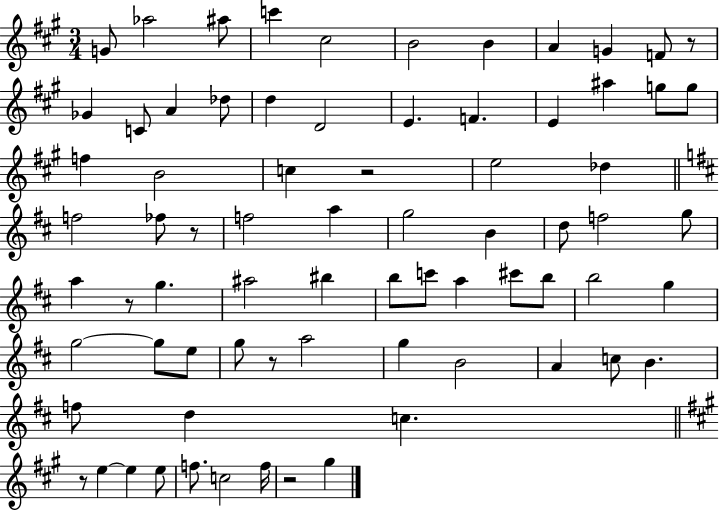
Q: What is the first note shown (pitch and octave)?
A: G4